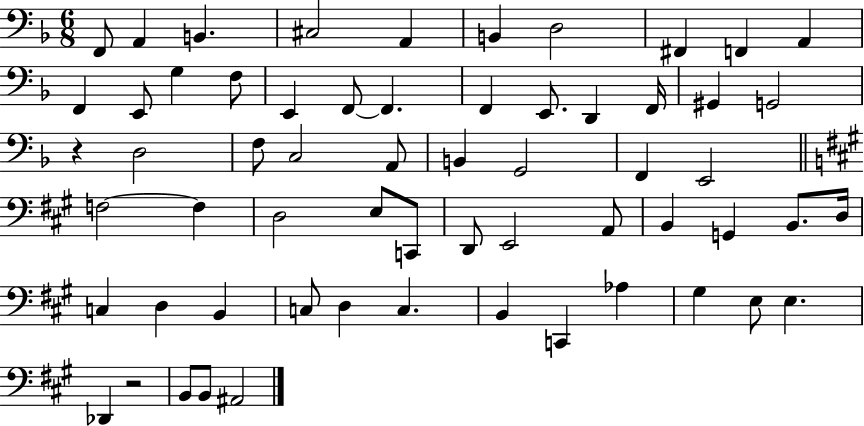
X:1
T:
M:6/8
L:1/8
K:F clef=bass
F,, A,,2 =B,,3 | ^C,4 A,,2 | =B,,2 D,4 | ^F,,2 =F,,2 A,,2 |
F,,2 E,, G,2 F, | E,,2 F,,- F,,3 | F,,2 E,,3/2 D,,2 F,,/2 | ^G,,2 =G,,4 |
z2 D,4 | F, C,4 A,, | =B,,2 G,,4 | F,,2 E,,4 ||
K:A clef=bass
=F,4- =F,2 | D,4 E, =C,, | D,, E,,4 A,, | B,,2 =G,,2 B,,3/2 D,/2 |
=C,2 D,2 B,,2 | =C, D,2 =C,3 | B,,2 =C,,2 _A,2 | G,2 E, E,3 |
_D,,2 z4 | B,, B,, ^A,,4 |]